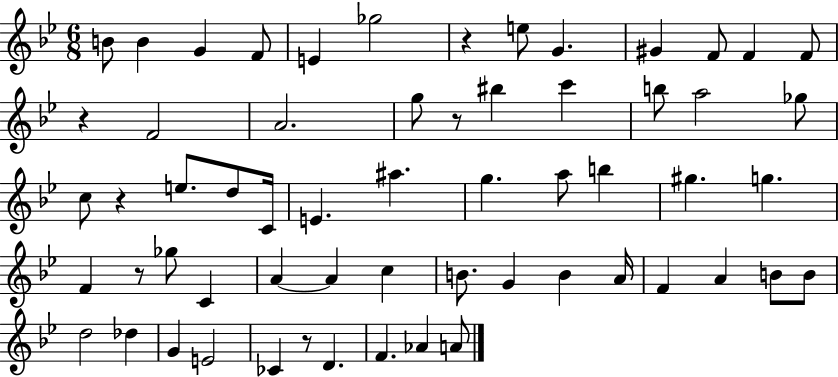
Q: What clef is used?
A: treble